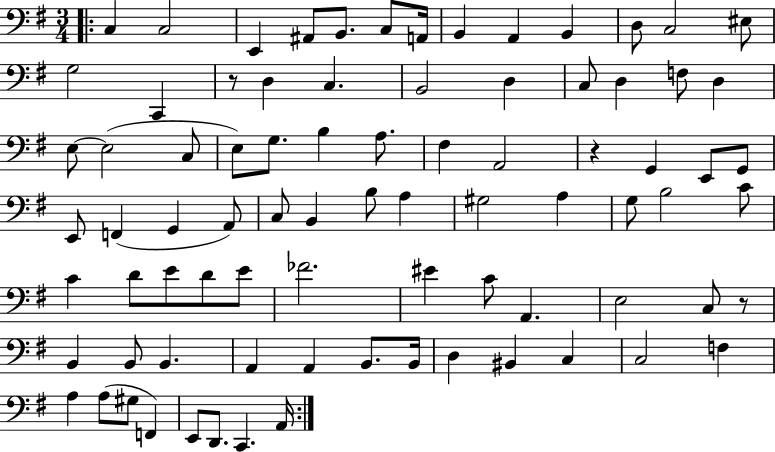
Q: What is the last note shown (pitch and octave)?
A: A2